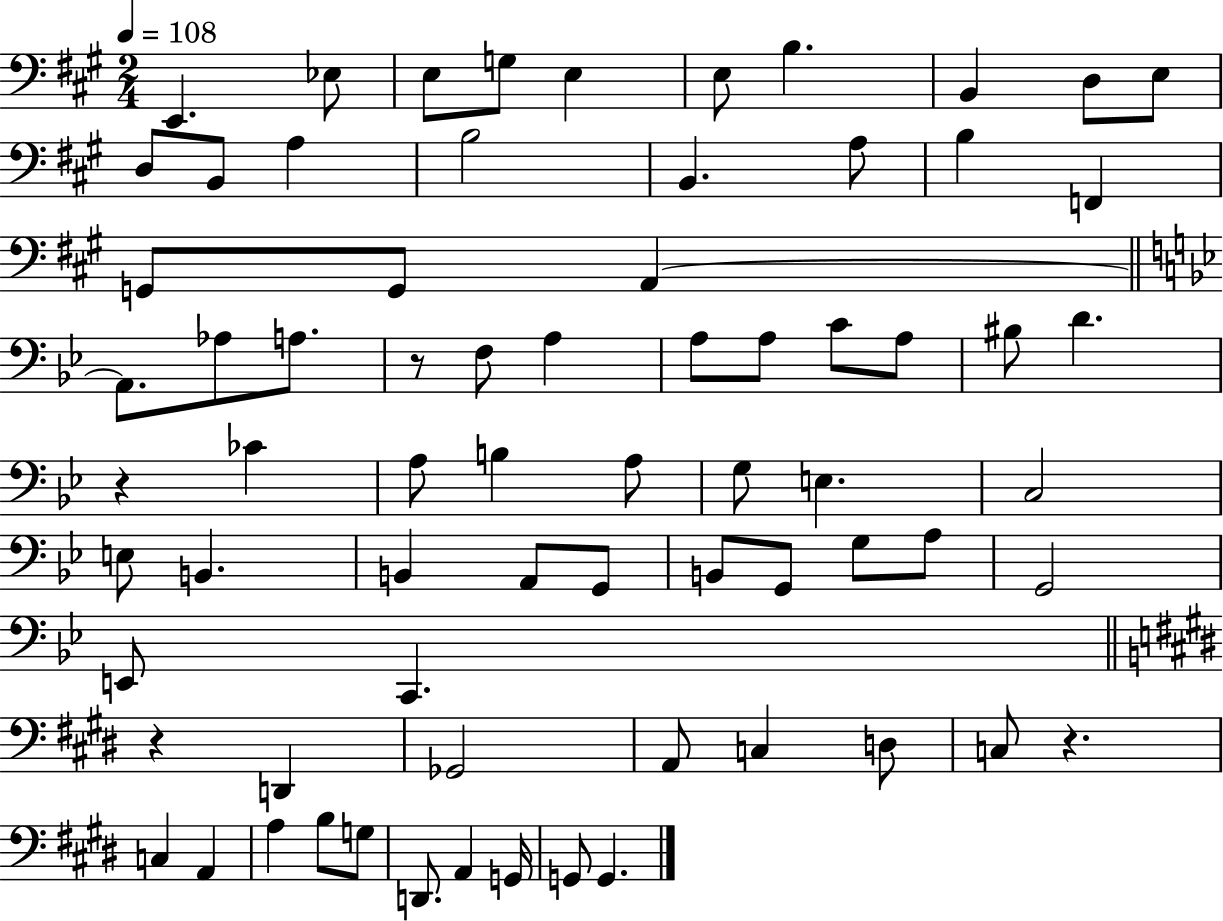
E2/q. Eb3/e E3/e G3/e E3/q E3/e B3/q. B2/q D3/e E3/e D3/e B2/e A3/q B3/h B2/q. A3/e B3/q F2/q G2/e G2/e A2/q A2/e. Ab3/e A3/e. R/e F3/e A3/q A3/e A3/e C4/e A3/e B#3/e D4/q. R/q Cb4/q A3/e B3/q A3/e G3/e E3/q. C3/h E3/e B2/q. B2/q A2/e G2/e B2/e G2/e G3/e A3/e G2/h E2/e C2/q. R/q D2/q Gb2/h A2/e C3/q D3/e C3/e R/q. C3/q A2/q A3/q B3/e G3/e D2/e. A2/q G2/s G2/e G2/q.